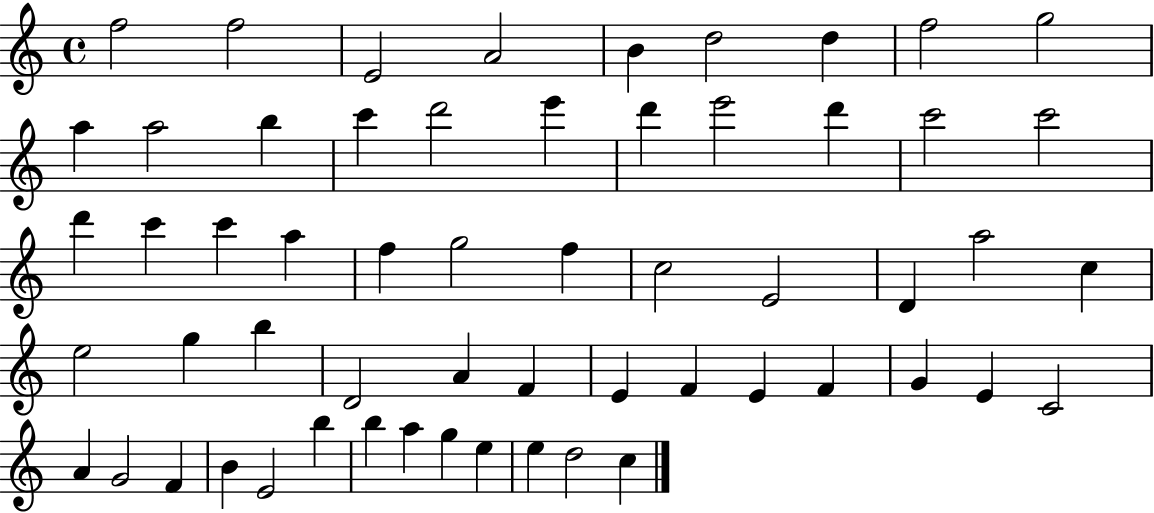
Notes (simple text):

F5/h F5/h E4/h A4/h B4/q D5/h D5/q F5/h G5/h A5/q A5/h B5/q C6/q D6/h E6/q D6/q E6/h D6/q C6/h C6/h D6/q C6/q C6/q A5/q F5/q G5/h F5/q C5/h E4/h D4/q A5/h C5/q E5/h G5/q B5/q D4/h A4/q F4/q E4/q F4/q E4/q F4/q G4/q E4/q C4/h A4/q G4/h F4/q B4/q E4/h B5/q B5/q A5/q G5/q E5/q E5/q D5/h C5/q